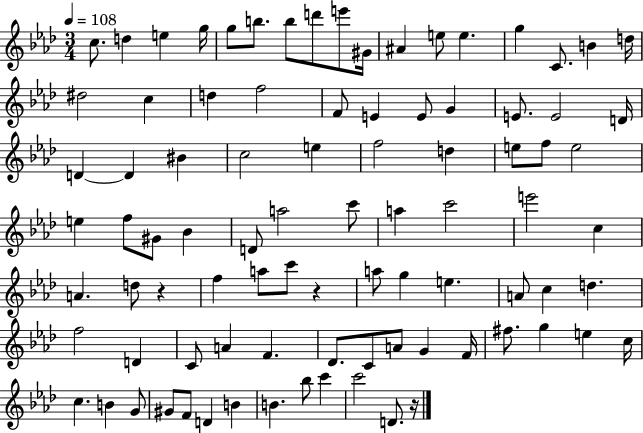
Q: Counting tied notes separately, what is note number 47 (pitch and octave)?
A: C6